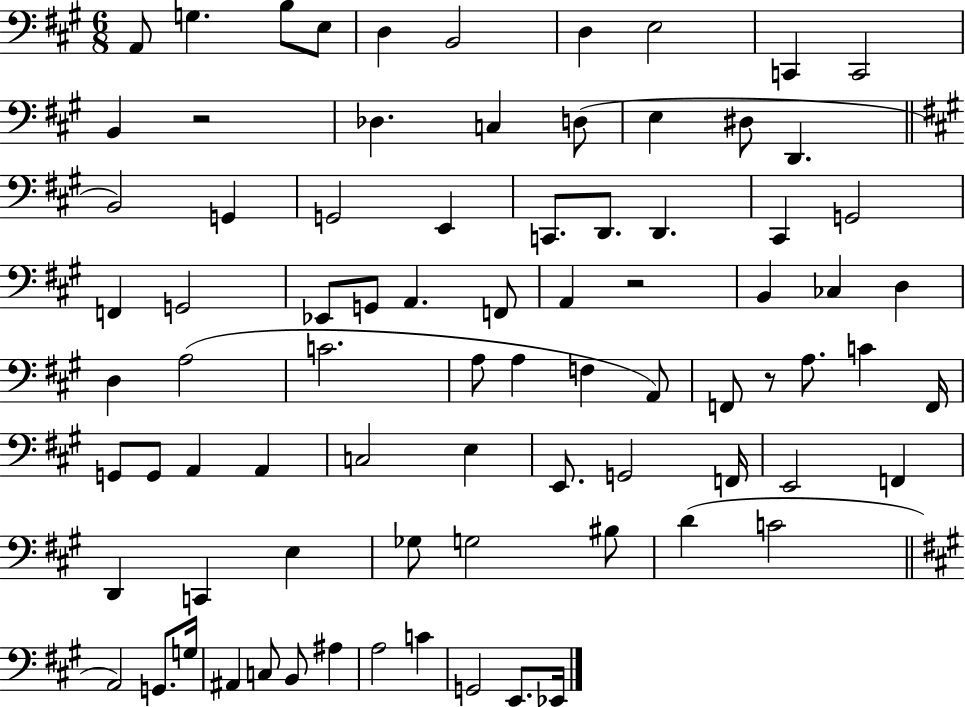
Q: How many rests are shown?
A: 3